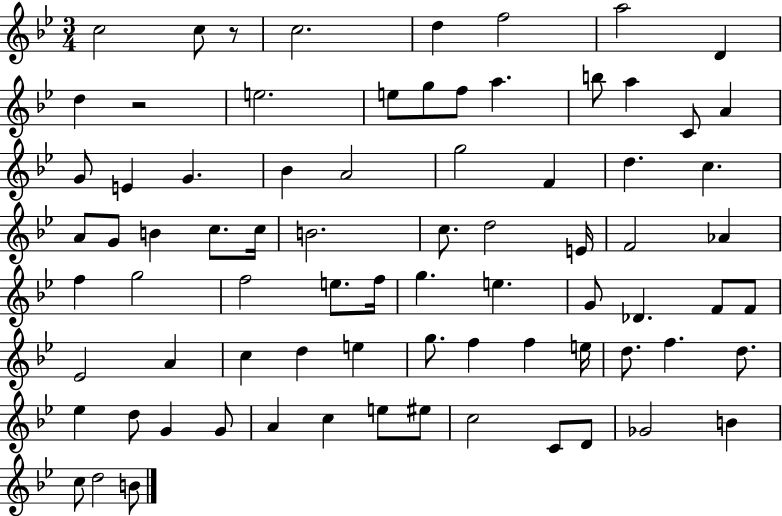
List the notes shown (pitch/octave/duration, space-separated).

C5/h C5/e R/e C5/h. D5/q F5/h A5/h D4/q D5/q R/h E5/h. E5/e G5/e F5/e A5/q. B5/e A5/q C4/e A4/q G4/e E4/q G4/q. Bb4/q A4/h G5/h F4/q D5/q. C5/q. A4/e G4/e B4/q C5/e. C5/s B4/h. C5/e. D5/h E4/s F4/h Ab4/q F5/q G5/h F5/h E5/e. F5/s G5/q. E5/q. G4/e Db4/q. F4/e F4/e Eb4/h A4/q C5/q D5/q E5/q G5/e. F5/q F5/q E5/s D5/e. F5/q. D5/e. Eb5/q D5/e G4/q G4/e A4/q C5/q E5/e E#5/e C5/h C4/e D4/e Gb4/h B4/q C5/e D5/h B4/e